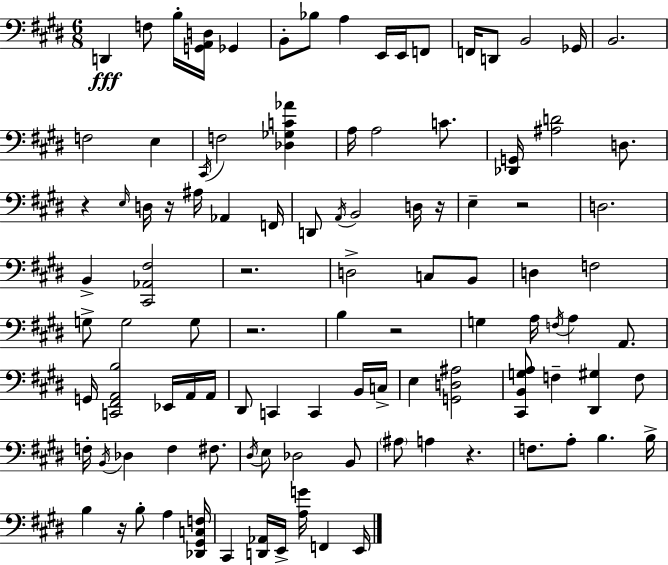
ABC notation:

X:1
T:
M:6/8
L:1/8
K:E clef=bass
!fff!=D,,2 =F, .B,/2 [=G,,A,,=D,]/2 _G,,2 | .B,, _B, A,2 E,,/2 E,,/2 =F,, | =F,,/2 =D,, B,,4 _G,,/2 | B,,6 |
=F,4 E,2 | {/C,,/2} =F,4 [_D,_G,=C_A]2 | A,/2 A,4 =C3/2 | [_D,,=G,,]/2 [^A,=D]4 =D,3/2 |
z2 {E,/2} =D,/2 z/2 ^A,/2 _A,,2 =F,,/2 | =D,, {/A,,/2} B,,4 =D,/2 z/2 | !tenuto!E,2 z4 | =D,6 |
!accent!B,,2 [C,,_A,,F,]4 | z6 | !accent!=D,4 =C, B,, | =D,2 =F,4 |
!accent!=G, =G,4 =G, | z6 | B,2 z4 | =G,2 A,/2 {/=F,/2} A,2 A,,3/2 |
=G,,/2 [=C,,F,,A,,B,]4 _E,,/2 A,,/2 A,,/2 | D,, =C,,2 =C,,2 B,,/2 !accent!=C,/2 | E,2 [=G,,=D,^A,]4 | [C,,B,,=G,A,] !tenuto!=F,2 [D,,^G,]2 =F, |
.=F,/2 {/B,,/2} _D,2 =F,2 ^F,3/2 | {/D,/2} E, _D,4 B,, | ^A, =A,2 z3 | =F,3/2 .A, B,3 !accent!B,/2 |
B,2 z/2 .B, A,2 [_D,,G,,=C,=F,]/2 | C,,2 [=D,,_A,,]/2 !accent!E,,/2 [=A,=G]/2 =F,,2 E,,/2 |]